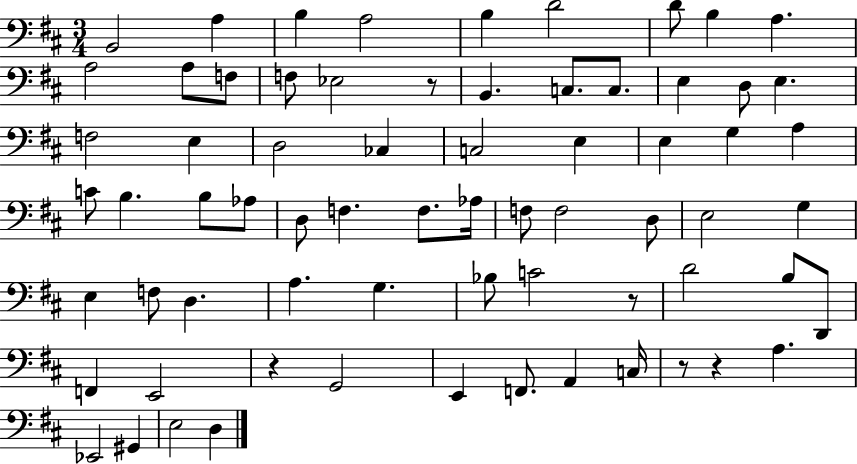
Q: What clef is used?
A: bass